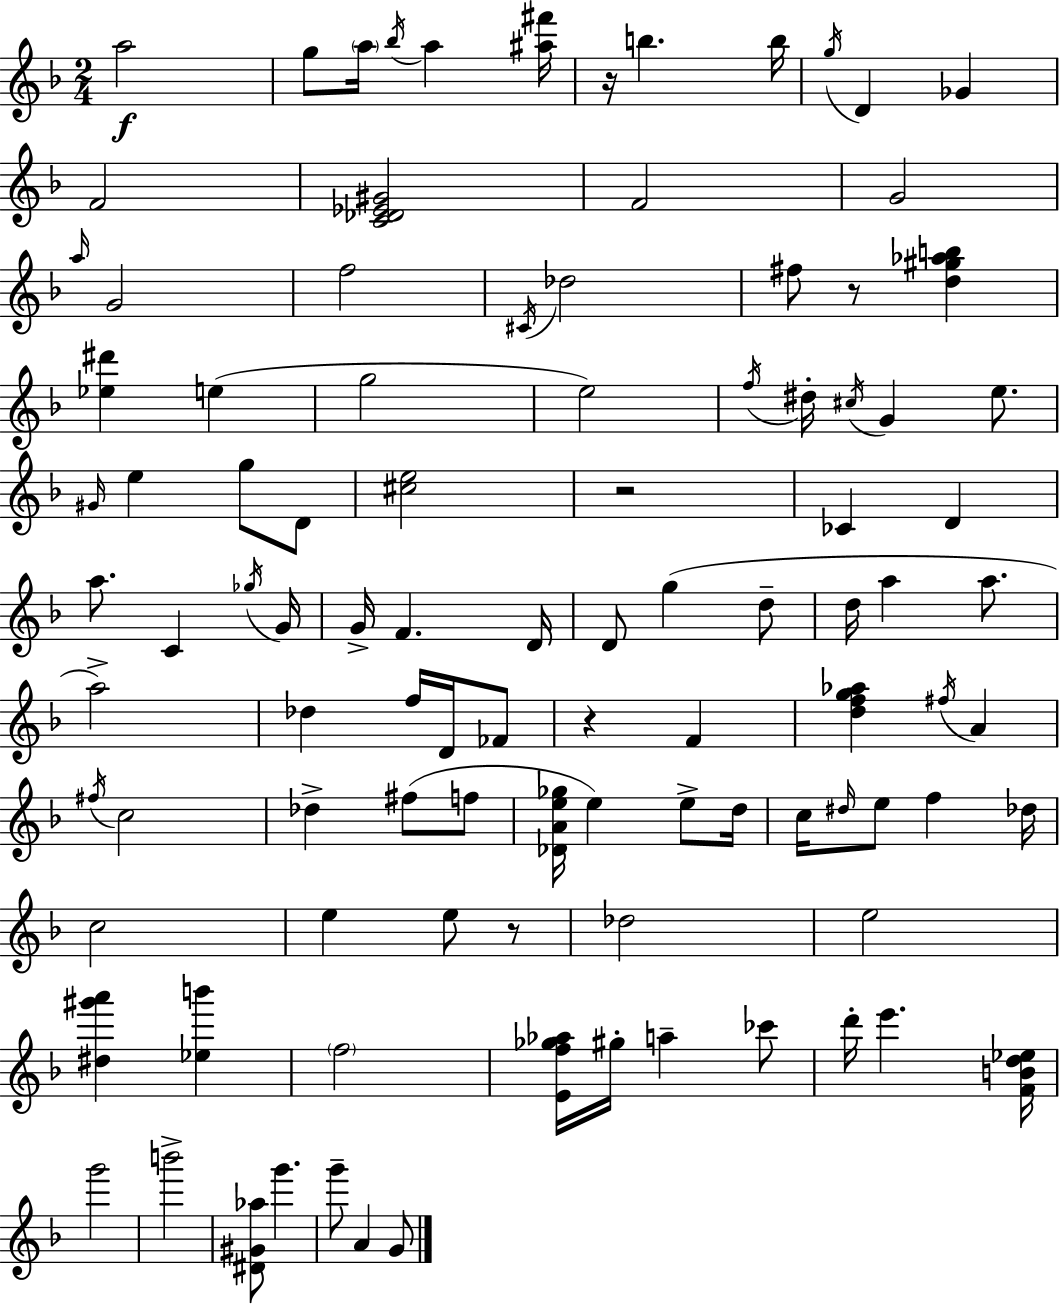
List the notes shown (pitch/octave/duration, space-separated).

A5/h G5/e A5/s {Bb5/s} A5/q [A#5,F#6]/s R/s B5/q. B5/s {G5/s} D4/q Gb4/q F4/h [C4,Db4,Eb4,G#4]/h F4/h G4/h {A5/s} G4/h F5/h {C#4/s} Db5/h F#5/e R/e [D5,G#5,Ab5,B5]/q [Eb5,D#6]/q E5/q G5/h E5/h {F5/s} D#5/s {C#5/s} G4/q E5/e. {G#4/s} E5/q G5/e D4/e [C#5,E5]/h R/h Cb4/q D4/q A5/e. C4/q {Gb5/s} G4/s G4/s F4/q. D4/s D4/e G5/q D5/e D5/s A5/q A5/e. A5/h Db5/q F5/s D4/s Fb4/e R/q F4/q [D5,F5,G5,Ab5]/q {F#5/s} A4/q {F#5/s} C5/h Db5/q F#5/e F5/e [Db4,A4,E5,Gb5]/s E5/q E5/e D5/s C5/s {D#5/s} E5/e F5/q Db5/s C5/h E5/q E5/e R/e Db5/h E5/h [D#5,G#6,A6]/q [Eb5,B6]/q F5/h [E4,F5,Gb5,Ab5]/s G#5/s A5/q Cb6/e D6/s E6/q. [F4,B4,D5,Eb5]/s G6/h B6/h [D#4,G#4,Ab5]/e G6/q. G6/e A4/q G4/e